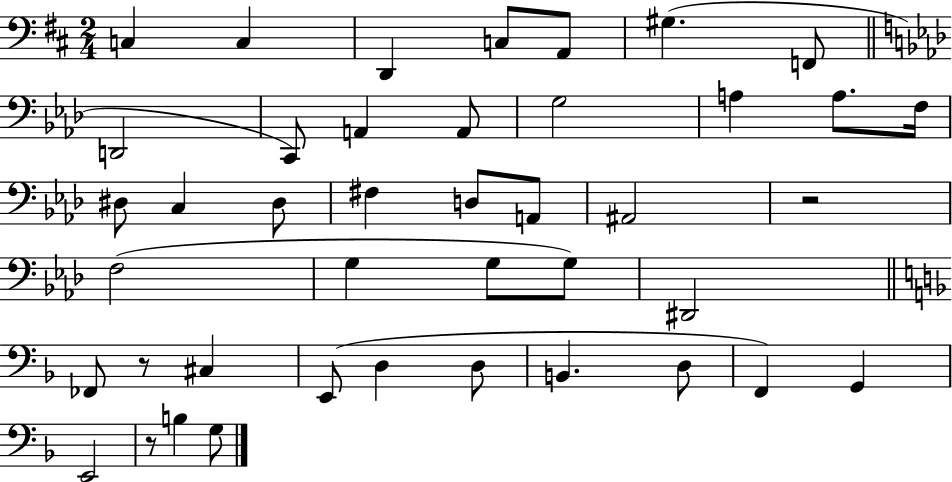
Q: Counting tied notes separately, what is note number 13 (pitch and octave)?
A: A3